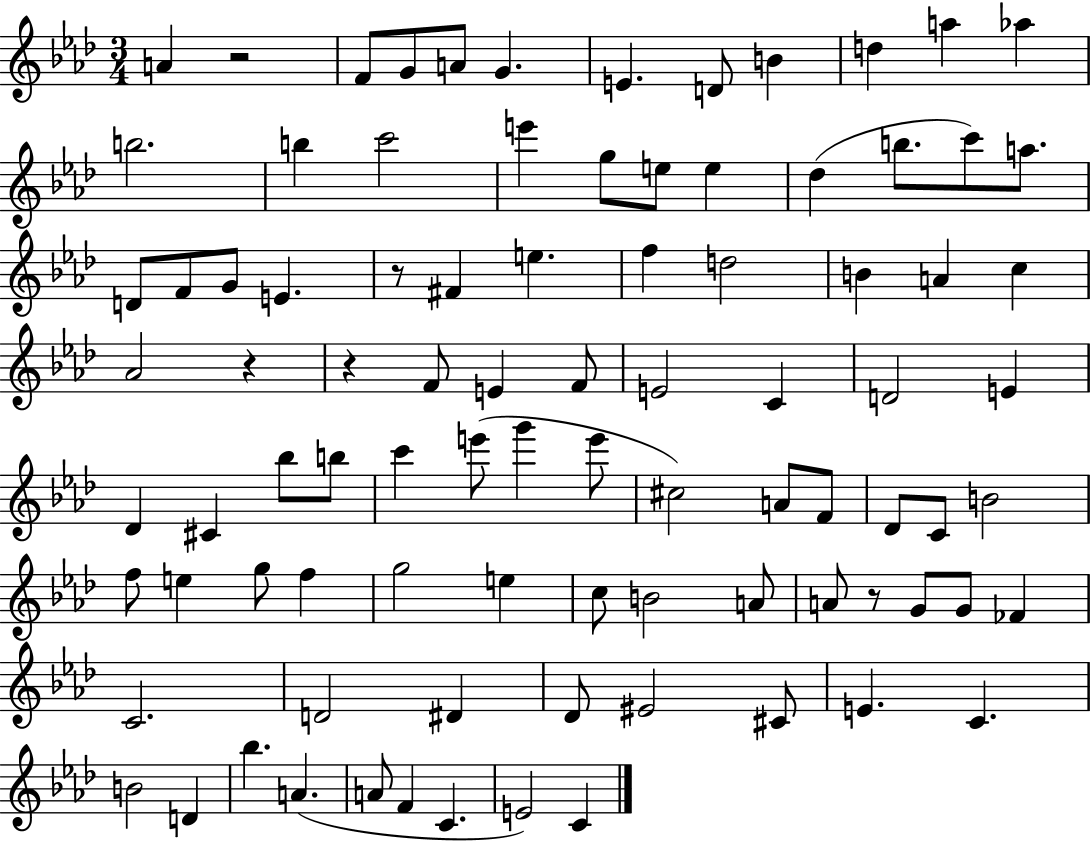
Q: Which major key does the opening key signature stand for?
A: Ab major